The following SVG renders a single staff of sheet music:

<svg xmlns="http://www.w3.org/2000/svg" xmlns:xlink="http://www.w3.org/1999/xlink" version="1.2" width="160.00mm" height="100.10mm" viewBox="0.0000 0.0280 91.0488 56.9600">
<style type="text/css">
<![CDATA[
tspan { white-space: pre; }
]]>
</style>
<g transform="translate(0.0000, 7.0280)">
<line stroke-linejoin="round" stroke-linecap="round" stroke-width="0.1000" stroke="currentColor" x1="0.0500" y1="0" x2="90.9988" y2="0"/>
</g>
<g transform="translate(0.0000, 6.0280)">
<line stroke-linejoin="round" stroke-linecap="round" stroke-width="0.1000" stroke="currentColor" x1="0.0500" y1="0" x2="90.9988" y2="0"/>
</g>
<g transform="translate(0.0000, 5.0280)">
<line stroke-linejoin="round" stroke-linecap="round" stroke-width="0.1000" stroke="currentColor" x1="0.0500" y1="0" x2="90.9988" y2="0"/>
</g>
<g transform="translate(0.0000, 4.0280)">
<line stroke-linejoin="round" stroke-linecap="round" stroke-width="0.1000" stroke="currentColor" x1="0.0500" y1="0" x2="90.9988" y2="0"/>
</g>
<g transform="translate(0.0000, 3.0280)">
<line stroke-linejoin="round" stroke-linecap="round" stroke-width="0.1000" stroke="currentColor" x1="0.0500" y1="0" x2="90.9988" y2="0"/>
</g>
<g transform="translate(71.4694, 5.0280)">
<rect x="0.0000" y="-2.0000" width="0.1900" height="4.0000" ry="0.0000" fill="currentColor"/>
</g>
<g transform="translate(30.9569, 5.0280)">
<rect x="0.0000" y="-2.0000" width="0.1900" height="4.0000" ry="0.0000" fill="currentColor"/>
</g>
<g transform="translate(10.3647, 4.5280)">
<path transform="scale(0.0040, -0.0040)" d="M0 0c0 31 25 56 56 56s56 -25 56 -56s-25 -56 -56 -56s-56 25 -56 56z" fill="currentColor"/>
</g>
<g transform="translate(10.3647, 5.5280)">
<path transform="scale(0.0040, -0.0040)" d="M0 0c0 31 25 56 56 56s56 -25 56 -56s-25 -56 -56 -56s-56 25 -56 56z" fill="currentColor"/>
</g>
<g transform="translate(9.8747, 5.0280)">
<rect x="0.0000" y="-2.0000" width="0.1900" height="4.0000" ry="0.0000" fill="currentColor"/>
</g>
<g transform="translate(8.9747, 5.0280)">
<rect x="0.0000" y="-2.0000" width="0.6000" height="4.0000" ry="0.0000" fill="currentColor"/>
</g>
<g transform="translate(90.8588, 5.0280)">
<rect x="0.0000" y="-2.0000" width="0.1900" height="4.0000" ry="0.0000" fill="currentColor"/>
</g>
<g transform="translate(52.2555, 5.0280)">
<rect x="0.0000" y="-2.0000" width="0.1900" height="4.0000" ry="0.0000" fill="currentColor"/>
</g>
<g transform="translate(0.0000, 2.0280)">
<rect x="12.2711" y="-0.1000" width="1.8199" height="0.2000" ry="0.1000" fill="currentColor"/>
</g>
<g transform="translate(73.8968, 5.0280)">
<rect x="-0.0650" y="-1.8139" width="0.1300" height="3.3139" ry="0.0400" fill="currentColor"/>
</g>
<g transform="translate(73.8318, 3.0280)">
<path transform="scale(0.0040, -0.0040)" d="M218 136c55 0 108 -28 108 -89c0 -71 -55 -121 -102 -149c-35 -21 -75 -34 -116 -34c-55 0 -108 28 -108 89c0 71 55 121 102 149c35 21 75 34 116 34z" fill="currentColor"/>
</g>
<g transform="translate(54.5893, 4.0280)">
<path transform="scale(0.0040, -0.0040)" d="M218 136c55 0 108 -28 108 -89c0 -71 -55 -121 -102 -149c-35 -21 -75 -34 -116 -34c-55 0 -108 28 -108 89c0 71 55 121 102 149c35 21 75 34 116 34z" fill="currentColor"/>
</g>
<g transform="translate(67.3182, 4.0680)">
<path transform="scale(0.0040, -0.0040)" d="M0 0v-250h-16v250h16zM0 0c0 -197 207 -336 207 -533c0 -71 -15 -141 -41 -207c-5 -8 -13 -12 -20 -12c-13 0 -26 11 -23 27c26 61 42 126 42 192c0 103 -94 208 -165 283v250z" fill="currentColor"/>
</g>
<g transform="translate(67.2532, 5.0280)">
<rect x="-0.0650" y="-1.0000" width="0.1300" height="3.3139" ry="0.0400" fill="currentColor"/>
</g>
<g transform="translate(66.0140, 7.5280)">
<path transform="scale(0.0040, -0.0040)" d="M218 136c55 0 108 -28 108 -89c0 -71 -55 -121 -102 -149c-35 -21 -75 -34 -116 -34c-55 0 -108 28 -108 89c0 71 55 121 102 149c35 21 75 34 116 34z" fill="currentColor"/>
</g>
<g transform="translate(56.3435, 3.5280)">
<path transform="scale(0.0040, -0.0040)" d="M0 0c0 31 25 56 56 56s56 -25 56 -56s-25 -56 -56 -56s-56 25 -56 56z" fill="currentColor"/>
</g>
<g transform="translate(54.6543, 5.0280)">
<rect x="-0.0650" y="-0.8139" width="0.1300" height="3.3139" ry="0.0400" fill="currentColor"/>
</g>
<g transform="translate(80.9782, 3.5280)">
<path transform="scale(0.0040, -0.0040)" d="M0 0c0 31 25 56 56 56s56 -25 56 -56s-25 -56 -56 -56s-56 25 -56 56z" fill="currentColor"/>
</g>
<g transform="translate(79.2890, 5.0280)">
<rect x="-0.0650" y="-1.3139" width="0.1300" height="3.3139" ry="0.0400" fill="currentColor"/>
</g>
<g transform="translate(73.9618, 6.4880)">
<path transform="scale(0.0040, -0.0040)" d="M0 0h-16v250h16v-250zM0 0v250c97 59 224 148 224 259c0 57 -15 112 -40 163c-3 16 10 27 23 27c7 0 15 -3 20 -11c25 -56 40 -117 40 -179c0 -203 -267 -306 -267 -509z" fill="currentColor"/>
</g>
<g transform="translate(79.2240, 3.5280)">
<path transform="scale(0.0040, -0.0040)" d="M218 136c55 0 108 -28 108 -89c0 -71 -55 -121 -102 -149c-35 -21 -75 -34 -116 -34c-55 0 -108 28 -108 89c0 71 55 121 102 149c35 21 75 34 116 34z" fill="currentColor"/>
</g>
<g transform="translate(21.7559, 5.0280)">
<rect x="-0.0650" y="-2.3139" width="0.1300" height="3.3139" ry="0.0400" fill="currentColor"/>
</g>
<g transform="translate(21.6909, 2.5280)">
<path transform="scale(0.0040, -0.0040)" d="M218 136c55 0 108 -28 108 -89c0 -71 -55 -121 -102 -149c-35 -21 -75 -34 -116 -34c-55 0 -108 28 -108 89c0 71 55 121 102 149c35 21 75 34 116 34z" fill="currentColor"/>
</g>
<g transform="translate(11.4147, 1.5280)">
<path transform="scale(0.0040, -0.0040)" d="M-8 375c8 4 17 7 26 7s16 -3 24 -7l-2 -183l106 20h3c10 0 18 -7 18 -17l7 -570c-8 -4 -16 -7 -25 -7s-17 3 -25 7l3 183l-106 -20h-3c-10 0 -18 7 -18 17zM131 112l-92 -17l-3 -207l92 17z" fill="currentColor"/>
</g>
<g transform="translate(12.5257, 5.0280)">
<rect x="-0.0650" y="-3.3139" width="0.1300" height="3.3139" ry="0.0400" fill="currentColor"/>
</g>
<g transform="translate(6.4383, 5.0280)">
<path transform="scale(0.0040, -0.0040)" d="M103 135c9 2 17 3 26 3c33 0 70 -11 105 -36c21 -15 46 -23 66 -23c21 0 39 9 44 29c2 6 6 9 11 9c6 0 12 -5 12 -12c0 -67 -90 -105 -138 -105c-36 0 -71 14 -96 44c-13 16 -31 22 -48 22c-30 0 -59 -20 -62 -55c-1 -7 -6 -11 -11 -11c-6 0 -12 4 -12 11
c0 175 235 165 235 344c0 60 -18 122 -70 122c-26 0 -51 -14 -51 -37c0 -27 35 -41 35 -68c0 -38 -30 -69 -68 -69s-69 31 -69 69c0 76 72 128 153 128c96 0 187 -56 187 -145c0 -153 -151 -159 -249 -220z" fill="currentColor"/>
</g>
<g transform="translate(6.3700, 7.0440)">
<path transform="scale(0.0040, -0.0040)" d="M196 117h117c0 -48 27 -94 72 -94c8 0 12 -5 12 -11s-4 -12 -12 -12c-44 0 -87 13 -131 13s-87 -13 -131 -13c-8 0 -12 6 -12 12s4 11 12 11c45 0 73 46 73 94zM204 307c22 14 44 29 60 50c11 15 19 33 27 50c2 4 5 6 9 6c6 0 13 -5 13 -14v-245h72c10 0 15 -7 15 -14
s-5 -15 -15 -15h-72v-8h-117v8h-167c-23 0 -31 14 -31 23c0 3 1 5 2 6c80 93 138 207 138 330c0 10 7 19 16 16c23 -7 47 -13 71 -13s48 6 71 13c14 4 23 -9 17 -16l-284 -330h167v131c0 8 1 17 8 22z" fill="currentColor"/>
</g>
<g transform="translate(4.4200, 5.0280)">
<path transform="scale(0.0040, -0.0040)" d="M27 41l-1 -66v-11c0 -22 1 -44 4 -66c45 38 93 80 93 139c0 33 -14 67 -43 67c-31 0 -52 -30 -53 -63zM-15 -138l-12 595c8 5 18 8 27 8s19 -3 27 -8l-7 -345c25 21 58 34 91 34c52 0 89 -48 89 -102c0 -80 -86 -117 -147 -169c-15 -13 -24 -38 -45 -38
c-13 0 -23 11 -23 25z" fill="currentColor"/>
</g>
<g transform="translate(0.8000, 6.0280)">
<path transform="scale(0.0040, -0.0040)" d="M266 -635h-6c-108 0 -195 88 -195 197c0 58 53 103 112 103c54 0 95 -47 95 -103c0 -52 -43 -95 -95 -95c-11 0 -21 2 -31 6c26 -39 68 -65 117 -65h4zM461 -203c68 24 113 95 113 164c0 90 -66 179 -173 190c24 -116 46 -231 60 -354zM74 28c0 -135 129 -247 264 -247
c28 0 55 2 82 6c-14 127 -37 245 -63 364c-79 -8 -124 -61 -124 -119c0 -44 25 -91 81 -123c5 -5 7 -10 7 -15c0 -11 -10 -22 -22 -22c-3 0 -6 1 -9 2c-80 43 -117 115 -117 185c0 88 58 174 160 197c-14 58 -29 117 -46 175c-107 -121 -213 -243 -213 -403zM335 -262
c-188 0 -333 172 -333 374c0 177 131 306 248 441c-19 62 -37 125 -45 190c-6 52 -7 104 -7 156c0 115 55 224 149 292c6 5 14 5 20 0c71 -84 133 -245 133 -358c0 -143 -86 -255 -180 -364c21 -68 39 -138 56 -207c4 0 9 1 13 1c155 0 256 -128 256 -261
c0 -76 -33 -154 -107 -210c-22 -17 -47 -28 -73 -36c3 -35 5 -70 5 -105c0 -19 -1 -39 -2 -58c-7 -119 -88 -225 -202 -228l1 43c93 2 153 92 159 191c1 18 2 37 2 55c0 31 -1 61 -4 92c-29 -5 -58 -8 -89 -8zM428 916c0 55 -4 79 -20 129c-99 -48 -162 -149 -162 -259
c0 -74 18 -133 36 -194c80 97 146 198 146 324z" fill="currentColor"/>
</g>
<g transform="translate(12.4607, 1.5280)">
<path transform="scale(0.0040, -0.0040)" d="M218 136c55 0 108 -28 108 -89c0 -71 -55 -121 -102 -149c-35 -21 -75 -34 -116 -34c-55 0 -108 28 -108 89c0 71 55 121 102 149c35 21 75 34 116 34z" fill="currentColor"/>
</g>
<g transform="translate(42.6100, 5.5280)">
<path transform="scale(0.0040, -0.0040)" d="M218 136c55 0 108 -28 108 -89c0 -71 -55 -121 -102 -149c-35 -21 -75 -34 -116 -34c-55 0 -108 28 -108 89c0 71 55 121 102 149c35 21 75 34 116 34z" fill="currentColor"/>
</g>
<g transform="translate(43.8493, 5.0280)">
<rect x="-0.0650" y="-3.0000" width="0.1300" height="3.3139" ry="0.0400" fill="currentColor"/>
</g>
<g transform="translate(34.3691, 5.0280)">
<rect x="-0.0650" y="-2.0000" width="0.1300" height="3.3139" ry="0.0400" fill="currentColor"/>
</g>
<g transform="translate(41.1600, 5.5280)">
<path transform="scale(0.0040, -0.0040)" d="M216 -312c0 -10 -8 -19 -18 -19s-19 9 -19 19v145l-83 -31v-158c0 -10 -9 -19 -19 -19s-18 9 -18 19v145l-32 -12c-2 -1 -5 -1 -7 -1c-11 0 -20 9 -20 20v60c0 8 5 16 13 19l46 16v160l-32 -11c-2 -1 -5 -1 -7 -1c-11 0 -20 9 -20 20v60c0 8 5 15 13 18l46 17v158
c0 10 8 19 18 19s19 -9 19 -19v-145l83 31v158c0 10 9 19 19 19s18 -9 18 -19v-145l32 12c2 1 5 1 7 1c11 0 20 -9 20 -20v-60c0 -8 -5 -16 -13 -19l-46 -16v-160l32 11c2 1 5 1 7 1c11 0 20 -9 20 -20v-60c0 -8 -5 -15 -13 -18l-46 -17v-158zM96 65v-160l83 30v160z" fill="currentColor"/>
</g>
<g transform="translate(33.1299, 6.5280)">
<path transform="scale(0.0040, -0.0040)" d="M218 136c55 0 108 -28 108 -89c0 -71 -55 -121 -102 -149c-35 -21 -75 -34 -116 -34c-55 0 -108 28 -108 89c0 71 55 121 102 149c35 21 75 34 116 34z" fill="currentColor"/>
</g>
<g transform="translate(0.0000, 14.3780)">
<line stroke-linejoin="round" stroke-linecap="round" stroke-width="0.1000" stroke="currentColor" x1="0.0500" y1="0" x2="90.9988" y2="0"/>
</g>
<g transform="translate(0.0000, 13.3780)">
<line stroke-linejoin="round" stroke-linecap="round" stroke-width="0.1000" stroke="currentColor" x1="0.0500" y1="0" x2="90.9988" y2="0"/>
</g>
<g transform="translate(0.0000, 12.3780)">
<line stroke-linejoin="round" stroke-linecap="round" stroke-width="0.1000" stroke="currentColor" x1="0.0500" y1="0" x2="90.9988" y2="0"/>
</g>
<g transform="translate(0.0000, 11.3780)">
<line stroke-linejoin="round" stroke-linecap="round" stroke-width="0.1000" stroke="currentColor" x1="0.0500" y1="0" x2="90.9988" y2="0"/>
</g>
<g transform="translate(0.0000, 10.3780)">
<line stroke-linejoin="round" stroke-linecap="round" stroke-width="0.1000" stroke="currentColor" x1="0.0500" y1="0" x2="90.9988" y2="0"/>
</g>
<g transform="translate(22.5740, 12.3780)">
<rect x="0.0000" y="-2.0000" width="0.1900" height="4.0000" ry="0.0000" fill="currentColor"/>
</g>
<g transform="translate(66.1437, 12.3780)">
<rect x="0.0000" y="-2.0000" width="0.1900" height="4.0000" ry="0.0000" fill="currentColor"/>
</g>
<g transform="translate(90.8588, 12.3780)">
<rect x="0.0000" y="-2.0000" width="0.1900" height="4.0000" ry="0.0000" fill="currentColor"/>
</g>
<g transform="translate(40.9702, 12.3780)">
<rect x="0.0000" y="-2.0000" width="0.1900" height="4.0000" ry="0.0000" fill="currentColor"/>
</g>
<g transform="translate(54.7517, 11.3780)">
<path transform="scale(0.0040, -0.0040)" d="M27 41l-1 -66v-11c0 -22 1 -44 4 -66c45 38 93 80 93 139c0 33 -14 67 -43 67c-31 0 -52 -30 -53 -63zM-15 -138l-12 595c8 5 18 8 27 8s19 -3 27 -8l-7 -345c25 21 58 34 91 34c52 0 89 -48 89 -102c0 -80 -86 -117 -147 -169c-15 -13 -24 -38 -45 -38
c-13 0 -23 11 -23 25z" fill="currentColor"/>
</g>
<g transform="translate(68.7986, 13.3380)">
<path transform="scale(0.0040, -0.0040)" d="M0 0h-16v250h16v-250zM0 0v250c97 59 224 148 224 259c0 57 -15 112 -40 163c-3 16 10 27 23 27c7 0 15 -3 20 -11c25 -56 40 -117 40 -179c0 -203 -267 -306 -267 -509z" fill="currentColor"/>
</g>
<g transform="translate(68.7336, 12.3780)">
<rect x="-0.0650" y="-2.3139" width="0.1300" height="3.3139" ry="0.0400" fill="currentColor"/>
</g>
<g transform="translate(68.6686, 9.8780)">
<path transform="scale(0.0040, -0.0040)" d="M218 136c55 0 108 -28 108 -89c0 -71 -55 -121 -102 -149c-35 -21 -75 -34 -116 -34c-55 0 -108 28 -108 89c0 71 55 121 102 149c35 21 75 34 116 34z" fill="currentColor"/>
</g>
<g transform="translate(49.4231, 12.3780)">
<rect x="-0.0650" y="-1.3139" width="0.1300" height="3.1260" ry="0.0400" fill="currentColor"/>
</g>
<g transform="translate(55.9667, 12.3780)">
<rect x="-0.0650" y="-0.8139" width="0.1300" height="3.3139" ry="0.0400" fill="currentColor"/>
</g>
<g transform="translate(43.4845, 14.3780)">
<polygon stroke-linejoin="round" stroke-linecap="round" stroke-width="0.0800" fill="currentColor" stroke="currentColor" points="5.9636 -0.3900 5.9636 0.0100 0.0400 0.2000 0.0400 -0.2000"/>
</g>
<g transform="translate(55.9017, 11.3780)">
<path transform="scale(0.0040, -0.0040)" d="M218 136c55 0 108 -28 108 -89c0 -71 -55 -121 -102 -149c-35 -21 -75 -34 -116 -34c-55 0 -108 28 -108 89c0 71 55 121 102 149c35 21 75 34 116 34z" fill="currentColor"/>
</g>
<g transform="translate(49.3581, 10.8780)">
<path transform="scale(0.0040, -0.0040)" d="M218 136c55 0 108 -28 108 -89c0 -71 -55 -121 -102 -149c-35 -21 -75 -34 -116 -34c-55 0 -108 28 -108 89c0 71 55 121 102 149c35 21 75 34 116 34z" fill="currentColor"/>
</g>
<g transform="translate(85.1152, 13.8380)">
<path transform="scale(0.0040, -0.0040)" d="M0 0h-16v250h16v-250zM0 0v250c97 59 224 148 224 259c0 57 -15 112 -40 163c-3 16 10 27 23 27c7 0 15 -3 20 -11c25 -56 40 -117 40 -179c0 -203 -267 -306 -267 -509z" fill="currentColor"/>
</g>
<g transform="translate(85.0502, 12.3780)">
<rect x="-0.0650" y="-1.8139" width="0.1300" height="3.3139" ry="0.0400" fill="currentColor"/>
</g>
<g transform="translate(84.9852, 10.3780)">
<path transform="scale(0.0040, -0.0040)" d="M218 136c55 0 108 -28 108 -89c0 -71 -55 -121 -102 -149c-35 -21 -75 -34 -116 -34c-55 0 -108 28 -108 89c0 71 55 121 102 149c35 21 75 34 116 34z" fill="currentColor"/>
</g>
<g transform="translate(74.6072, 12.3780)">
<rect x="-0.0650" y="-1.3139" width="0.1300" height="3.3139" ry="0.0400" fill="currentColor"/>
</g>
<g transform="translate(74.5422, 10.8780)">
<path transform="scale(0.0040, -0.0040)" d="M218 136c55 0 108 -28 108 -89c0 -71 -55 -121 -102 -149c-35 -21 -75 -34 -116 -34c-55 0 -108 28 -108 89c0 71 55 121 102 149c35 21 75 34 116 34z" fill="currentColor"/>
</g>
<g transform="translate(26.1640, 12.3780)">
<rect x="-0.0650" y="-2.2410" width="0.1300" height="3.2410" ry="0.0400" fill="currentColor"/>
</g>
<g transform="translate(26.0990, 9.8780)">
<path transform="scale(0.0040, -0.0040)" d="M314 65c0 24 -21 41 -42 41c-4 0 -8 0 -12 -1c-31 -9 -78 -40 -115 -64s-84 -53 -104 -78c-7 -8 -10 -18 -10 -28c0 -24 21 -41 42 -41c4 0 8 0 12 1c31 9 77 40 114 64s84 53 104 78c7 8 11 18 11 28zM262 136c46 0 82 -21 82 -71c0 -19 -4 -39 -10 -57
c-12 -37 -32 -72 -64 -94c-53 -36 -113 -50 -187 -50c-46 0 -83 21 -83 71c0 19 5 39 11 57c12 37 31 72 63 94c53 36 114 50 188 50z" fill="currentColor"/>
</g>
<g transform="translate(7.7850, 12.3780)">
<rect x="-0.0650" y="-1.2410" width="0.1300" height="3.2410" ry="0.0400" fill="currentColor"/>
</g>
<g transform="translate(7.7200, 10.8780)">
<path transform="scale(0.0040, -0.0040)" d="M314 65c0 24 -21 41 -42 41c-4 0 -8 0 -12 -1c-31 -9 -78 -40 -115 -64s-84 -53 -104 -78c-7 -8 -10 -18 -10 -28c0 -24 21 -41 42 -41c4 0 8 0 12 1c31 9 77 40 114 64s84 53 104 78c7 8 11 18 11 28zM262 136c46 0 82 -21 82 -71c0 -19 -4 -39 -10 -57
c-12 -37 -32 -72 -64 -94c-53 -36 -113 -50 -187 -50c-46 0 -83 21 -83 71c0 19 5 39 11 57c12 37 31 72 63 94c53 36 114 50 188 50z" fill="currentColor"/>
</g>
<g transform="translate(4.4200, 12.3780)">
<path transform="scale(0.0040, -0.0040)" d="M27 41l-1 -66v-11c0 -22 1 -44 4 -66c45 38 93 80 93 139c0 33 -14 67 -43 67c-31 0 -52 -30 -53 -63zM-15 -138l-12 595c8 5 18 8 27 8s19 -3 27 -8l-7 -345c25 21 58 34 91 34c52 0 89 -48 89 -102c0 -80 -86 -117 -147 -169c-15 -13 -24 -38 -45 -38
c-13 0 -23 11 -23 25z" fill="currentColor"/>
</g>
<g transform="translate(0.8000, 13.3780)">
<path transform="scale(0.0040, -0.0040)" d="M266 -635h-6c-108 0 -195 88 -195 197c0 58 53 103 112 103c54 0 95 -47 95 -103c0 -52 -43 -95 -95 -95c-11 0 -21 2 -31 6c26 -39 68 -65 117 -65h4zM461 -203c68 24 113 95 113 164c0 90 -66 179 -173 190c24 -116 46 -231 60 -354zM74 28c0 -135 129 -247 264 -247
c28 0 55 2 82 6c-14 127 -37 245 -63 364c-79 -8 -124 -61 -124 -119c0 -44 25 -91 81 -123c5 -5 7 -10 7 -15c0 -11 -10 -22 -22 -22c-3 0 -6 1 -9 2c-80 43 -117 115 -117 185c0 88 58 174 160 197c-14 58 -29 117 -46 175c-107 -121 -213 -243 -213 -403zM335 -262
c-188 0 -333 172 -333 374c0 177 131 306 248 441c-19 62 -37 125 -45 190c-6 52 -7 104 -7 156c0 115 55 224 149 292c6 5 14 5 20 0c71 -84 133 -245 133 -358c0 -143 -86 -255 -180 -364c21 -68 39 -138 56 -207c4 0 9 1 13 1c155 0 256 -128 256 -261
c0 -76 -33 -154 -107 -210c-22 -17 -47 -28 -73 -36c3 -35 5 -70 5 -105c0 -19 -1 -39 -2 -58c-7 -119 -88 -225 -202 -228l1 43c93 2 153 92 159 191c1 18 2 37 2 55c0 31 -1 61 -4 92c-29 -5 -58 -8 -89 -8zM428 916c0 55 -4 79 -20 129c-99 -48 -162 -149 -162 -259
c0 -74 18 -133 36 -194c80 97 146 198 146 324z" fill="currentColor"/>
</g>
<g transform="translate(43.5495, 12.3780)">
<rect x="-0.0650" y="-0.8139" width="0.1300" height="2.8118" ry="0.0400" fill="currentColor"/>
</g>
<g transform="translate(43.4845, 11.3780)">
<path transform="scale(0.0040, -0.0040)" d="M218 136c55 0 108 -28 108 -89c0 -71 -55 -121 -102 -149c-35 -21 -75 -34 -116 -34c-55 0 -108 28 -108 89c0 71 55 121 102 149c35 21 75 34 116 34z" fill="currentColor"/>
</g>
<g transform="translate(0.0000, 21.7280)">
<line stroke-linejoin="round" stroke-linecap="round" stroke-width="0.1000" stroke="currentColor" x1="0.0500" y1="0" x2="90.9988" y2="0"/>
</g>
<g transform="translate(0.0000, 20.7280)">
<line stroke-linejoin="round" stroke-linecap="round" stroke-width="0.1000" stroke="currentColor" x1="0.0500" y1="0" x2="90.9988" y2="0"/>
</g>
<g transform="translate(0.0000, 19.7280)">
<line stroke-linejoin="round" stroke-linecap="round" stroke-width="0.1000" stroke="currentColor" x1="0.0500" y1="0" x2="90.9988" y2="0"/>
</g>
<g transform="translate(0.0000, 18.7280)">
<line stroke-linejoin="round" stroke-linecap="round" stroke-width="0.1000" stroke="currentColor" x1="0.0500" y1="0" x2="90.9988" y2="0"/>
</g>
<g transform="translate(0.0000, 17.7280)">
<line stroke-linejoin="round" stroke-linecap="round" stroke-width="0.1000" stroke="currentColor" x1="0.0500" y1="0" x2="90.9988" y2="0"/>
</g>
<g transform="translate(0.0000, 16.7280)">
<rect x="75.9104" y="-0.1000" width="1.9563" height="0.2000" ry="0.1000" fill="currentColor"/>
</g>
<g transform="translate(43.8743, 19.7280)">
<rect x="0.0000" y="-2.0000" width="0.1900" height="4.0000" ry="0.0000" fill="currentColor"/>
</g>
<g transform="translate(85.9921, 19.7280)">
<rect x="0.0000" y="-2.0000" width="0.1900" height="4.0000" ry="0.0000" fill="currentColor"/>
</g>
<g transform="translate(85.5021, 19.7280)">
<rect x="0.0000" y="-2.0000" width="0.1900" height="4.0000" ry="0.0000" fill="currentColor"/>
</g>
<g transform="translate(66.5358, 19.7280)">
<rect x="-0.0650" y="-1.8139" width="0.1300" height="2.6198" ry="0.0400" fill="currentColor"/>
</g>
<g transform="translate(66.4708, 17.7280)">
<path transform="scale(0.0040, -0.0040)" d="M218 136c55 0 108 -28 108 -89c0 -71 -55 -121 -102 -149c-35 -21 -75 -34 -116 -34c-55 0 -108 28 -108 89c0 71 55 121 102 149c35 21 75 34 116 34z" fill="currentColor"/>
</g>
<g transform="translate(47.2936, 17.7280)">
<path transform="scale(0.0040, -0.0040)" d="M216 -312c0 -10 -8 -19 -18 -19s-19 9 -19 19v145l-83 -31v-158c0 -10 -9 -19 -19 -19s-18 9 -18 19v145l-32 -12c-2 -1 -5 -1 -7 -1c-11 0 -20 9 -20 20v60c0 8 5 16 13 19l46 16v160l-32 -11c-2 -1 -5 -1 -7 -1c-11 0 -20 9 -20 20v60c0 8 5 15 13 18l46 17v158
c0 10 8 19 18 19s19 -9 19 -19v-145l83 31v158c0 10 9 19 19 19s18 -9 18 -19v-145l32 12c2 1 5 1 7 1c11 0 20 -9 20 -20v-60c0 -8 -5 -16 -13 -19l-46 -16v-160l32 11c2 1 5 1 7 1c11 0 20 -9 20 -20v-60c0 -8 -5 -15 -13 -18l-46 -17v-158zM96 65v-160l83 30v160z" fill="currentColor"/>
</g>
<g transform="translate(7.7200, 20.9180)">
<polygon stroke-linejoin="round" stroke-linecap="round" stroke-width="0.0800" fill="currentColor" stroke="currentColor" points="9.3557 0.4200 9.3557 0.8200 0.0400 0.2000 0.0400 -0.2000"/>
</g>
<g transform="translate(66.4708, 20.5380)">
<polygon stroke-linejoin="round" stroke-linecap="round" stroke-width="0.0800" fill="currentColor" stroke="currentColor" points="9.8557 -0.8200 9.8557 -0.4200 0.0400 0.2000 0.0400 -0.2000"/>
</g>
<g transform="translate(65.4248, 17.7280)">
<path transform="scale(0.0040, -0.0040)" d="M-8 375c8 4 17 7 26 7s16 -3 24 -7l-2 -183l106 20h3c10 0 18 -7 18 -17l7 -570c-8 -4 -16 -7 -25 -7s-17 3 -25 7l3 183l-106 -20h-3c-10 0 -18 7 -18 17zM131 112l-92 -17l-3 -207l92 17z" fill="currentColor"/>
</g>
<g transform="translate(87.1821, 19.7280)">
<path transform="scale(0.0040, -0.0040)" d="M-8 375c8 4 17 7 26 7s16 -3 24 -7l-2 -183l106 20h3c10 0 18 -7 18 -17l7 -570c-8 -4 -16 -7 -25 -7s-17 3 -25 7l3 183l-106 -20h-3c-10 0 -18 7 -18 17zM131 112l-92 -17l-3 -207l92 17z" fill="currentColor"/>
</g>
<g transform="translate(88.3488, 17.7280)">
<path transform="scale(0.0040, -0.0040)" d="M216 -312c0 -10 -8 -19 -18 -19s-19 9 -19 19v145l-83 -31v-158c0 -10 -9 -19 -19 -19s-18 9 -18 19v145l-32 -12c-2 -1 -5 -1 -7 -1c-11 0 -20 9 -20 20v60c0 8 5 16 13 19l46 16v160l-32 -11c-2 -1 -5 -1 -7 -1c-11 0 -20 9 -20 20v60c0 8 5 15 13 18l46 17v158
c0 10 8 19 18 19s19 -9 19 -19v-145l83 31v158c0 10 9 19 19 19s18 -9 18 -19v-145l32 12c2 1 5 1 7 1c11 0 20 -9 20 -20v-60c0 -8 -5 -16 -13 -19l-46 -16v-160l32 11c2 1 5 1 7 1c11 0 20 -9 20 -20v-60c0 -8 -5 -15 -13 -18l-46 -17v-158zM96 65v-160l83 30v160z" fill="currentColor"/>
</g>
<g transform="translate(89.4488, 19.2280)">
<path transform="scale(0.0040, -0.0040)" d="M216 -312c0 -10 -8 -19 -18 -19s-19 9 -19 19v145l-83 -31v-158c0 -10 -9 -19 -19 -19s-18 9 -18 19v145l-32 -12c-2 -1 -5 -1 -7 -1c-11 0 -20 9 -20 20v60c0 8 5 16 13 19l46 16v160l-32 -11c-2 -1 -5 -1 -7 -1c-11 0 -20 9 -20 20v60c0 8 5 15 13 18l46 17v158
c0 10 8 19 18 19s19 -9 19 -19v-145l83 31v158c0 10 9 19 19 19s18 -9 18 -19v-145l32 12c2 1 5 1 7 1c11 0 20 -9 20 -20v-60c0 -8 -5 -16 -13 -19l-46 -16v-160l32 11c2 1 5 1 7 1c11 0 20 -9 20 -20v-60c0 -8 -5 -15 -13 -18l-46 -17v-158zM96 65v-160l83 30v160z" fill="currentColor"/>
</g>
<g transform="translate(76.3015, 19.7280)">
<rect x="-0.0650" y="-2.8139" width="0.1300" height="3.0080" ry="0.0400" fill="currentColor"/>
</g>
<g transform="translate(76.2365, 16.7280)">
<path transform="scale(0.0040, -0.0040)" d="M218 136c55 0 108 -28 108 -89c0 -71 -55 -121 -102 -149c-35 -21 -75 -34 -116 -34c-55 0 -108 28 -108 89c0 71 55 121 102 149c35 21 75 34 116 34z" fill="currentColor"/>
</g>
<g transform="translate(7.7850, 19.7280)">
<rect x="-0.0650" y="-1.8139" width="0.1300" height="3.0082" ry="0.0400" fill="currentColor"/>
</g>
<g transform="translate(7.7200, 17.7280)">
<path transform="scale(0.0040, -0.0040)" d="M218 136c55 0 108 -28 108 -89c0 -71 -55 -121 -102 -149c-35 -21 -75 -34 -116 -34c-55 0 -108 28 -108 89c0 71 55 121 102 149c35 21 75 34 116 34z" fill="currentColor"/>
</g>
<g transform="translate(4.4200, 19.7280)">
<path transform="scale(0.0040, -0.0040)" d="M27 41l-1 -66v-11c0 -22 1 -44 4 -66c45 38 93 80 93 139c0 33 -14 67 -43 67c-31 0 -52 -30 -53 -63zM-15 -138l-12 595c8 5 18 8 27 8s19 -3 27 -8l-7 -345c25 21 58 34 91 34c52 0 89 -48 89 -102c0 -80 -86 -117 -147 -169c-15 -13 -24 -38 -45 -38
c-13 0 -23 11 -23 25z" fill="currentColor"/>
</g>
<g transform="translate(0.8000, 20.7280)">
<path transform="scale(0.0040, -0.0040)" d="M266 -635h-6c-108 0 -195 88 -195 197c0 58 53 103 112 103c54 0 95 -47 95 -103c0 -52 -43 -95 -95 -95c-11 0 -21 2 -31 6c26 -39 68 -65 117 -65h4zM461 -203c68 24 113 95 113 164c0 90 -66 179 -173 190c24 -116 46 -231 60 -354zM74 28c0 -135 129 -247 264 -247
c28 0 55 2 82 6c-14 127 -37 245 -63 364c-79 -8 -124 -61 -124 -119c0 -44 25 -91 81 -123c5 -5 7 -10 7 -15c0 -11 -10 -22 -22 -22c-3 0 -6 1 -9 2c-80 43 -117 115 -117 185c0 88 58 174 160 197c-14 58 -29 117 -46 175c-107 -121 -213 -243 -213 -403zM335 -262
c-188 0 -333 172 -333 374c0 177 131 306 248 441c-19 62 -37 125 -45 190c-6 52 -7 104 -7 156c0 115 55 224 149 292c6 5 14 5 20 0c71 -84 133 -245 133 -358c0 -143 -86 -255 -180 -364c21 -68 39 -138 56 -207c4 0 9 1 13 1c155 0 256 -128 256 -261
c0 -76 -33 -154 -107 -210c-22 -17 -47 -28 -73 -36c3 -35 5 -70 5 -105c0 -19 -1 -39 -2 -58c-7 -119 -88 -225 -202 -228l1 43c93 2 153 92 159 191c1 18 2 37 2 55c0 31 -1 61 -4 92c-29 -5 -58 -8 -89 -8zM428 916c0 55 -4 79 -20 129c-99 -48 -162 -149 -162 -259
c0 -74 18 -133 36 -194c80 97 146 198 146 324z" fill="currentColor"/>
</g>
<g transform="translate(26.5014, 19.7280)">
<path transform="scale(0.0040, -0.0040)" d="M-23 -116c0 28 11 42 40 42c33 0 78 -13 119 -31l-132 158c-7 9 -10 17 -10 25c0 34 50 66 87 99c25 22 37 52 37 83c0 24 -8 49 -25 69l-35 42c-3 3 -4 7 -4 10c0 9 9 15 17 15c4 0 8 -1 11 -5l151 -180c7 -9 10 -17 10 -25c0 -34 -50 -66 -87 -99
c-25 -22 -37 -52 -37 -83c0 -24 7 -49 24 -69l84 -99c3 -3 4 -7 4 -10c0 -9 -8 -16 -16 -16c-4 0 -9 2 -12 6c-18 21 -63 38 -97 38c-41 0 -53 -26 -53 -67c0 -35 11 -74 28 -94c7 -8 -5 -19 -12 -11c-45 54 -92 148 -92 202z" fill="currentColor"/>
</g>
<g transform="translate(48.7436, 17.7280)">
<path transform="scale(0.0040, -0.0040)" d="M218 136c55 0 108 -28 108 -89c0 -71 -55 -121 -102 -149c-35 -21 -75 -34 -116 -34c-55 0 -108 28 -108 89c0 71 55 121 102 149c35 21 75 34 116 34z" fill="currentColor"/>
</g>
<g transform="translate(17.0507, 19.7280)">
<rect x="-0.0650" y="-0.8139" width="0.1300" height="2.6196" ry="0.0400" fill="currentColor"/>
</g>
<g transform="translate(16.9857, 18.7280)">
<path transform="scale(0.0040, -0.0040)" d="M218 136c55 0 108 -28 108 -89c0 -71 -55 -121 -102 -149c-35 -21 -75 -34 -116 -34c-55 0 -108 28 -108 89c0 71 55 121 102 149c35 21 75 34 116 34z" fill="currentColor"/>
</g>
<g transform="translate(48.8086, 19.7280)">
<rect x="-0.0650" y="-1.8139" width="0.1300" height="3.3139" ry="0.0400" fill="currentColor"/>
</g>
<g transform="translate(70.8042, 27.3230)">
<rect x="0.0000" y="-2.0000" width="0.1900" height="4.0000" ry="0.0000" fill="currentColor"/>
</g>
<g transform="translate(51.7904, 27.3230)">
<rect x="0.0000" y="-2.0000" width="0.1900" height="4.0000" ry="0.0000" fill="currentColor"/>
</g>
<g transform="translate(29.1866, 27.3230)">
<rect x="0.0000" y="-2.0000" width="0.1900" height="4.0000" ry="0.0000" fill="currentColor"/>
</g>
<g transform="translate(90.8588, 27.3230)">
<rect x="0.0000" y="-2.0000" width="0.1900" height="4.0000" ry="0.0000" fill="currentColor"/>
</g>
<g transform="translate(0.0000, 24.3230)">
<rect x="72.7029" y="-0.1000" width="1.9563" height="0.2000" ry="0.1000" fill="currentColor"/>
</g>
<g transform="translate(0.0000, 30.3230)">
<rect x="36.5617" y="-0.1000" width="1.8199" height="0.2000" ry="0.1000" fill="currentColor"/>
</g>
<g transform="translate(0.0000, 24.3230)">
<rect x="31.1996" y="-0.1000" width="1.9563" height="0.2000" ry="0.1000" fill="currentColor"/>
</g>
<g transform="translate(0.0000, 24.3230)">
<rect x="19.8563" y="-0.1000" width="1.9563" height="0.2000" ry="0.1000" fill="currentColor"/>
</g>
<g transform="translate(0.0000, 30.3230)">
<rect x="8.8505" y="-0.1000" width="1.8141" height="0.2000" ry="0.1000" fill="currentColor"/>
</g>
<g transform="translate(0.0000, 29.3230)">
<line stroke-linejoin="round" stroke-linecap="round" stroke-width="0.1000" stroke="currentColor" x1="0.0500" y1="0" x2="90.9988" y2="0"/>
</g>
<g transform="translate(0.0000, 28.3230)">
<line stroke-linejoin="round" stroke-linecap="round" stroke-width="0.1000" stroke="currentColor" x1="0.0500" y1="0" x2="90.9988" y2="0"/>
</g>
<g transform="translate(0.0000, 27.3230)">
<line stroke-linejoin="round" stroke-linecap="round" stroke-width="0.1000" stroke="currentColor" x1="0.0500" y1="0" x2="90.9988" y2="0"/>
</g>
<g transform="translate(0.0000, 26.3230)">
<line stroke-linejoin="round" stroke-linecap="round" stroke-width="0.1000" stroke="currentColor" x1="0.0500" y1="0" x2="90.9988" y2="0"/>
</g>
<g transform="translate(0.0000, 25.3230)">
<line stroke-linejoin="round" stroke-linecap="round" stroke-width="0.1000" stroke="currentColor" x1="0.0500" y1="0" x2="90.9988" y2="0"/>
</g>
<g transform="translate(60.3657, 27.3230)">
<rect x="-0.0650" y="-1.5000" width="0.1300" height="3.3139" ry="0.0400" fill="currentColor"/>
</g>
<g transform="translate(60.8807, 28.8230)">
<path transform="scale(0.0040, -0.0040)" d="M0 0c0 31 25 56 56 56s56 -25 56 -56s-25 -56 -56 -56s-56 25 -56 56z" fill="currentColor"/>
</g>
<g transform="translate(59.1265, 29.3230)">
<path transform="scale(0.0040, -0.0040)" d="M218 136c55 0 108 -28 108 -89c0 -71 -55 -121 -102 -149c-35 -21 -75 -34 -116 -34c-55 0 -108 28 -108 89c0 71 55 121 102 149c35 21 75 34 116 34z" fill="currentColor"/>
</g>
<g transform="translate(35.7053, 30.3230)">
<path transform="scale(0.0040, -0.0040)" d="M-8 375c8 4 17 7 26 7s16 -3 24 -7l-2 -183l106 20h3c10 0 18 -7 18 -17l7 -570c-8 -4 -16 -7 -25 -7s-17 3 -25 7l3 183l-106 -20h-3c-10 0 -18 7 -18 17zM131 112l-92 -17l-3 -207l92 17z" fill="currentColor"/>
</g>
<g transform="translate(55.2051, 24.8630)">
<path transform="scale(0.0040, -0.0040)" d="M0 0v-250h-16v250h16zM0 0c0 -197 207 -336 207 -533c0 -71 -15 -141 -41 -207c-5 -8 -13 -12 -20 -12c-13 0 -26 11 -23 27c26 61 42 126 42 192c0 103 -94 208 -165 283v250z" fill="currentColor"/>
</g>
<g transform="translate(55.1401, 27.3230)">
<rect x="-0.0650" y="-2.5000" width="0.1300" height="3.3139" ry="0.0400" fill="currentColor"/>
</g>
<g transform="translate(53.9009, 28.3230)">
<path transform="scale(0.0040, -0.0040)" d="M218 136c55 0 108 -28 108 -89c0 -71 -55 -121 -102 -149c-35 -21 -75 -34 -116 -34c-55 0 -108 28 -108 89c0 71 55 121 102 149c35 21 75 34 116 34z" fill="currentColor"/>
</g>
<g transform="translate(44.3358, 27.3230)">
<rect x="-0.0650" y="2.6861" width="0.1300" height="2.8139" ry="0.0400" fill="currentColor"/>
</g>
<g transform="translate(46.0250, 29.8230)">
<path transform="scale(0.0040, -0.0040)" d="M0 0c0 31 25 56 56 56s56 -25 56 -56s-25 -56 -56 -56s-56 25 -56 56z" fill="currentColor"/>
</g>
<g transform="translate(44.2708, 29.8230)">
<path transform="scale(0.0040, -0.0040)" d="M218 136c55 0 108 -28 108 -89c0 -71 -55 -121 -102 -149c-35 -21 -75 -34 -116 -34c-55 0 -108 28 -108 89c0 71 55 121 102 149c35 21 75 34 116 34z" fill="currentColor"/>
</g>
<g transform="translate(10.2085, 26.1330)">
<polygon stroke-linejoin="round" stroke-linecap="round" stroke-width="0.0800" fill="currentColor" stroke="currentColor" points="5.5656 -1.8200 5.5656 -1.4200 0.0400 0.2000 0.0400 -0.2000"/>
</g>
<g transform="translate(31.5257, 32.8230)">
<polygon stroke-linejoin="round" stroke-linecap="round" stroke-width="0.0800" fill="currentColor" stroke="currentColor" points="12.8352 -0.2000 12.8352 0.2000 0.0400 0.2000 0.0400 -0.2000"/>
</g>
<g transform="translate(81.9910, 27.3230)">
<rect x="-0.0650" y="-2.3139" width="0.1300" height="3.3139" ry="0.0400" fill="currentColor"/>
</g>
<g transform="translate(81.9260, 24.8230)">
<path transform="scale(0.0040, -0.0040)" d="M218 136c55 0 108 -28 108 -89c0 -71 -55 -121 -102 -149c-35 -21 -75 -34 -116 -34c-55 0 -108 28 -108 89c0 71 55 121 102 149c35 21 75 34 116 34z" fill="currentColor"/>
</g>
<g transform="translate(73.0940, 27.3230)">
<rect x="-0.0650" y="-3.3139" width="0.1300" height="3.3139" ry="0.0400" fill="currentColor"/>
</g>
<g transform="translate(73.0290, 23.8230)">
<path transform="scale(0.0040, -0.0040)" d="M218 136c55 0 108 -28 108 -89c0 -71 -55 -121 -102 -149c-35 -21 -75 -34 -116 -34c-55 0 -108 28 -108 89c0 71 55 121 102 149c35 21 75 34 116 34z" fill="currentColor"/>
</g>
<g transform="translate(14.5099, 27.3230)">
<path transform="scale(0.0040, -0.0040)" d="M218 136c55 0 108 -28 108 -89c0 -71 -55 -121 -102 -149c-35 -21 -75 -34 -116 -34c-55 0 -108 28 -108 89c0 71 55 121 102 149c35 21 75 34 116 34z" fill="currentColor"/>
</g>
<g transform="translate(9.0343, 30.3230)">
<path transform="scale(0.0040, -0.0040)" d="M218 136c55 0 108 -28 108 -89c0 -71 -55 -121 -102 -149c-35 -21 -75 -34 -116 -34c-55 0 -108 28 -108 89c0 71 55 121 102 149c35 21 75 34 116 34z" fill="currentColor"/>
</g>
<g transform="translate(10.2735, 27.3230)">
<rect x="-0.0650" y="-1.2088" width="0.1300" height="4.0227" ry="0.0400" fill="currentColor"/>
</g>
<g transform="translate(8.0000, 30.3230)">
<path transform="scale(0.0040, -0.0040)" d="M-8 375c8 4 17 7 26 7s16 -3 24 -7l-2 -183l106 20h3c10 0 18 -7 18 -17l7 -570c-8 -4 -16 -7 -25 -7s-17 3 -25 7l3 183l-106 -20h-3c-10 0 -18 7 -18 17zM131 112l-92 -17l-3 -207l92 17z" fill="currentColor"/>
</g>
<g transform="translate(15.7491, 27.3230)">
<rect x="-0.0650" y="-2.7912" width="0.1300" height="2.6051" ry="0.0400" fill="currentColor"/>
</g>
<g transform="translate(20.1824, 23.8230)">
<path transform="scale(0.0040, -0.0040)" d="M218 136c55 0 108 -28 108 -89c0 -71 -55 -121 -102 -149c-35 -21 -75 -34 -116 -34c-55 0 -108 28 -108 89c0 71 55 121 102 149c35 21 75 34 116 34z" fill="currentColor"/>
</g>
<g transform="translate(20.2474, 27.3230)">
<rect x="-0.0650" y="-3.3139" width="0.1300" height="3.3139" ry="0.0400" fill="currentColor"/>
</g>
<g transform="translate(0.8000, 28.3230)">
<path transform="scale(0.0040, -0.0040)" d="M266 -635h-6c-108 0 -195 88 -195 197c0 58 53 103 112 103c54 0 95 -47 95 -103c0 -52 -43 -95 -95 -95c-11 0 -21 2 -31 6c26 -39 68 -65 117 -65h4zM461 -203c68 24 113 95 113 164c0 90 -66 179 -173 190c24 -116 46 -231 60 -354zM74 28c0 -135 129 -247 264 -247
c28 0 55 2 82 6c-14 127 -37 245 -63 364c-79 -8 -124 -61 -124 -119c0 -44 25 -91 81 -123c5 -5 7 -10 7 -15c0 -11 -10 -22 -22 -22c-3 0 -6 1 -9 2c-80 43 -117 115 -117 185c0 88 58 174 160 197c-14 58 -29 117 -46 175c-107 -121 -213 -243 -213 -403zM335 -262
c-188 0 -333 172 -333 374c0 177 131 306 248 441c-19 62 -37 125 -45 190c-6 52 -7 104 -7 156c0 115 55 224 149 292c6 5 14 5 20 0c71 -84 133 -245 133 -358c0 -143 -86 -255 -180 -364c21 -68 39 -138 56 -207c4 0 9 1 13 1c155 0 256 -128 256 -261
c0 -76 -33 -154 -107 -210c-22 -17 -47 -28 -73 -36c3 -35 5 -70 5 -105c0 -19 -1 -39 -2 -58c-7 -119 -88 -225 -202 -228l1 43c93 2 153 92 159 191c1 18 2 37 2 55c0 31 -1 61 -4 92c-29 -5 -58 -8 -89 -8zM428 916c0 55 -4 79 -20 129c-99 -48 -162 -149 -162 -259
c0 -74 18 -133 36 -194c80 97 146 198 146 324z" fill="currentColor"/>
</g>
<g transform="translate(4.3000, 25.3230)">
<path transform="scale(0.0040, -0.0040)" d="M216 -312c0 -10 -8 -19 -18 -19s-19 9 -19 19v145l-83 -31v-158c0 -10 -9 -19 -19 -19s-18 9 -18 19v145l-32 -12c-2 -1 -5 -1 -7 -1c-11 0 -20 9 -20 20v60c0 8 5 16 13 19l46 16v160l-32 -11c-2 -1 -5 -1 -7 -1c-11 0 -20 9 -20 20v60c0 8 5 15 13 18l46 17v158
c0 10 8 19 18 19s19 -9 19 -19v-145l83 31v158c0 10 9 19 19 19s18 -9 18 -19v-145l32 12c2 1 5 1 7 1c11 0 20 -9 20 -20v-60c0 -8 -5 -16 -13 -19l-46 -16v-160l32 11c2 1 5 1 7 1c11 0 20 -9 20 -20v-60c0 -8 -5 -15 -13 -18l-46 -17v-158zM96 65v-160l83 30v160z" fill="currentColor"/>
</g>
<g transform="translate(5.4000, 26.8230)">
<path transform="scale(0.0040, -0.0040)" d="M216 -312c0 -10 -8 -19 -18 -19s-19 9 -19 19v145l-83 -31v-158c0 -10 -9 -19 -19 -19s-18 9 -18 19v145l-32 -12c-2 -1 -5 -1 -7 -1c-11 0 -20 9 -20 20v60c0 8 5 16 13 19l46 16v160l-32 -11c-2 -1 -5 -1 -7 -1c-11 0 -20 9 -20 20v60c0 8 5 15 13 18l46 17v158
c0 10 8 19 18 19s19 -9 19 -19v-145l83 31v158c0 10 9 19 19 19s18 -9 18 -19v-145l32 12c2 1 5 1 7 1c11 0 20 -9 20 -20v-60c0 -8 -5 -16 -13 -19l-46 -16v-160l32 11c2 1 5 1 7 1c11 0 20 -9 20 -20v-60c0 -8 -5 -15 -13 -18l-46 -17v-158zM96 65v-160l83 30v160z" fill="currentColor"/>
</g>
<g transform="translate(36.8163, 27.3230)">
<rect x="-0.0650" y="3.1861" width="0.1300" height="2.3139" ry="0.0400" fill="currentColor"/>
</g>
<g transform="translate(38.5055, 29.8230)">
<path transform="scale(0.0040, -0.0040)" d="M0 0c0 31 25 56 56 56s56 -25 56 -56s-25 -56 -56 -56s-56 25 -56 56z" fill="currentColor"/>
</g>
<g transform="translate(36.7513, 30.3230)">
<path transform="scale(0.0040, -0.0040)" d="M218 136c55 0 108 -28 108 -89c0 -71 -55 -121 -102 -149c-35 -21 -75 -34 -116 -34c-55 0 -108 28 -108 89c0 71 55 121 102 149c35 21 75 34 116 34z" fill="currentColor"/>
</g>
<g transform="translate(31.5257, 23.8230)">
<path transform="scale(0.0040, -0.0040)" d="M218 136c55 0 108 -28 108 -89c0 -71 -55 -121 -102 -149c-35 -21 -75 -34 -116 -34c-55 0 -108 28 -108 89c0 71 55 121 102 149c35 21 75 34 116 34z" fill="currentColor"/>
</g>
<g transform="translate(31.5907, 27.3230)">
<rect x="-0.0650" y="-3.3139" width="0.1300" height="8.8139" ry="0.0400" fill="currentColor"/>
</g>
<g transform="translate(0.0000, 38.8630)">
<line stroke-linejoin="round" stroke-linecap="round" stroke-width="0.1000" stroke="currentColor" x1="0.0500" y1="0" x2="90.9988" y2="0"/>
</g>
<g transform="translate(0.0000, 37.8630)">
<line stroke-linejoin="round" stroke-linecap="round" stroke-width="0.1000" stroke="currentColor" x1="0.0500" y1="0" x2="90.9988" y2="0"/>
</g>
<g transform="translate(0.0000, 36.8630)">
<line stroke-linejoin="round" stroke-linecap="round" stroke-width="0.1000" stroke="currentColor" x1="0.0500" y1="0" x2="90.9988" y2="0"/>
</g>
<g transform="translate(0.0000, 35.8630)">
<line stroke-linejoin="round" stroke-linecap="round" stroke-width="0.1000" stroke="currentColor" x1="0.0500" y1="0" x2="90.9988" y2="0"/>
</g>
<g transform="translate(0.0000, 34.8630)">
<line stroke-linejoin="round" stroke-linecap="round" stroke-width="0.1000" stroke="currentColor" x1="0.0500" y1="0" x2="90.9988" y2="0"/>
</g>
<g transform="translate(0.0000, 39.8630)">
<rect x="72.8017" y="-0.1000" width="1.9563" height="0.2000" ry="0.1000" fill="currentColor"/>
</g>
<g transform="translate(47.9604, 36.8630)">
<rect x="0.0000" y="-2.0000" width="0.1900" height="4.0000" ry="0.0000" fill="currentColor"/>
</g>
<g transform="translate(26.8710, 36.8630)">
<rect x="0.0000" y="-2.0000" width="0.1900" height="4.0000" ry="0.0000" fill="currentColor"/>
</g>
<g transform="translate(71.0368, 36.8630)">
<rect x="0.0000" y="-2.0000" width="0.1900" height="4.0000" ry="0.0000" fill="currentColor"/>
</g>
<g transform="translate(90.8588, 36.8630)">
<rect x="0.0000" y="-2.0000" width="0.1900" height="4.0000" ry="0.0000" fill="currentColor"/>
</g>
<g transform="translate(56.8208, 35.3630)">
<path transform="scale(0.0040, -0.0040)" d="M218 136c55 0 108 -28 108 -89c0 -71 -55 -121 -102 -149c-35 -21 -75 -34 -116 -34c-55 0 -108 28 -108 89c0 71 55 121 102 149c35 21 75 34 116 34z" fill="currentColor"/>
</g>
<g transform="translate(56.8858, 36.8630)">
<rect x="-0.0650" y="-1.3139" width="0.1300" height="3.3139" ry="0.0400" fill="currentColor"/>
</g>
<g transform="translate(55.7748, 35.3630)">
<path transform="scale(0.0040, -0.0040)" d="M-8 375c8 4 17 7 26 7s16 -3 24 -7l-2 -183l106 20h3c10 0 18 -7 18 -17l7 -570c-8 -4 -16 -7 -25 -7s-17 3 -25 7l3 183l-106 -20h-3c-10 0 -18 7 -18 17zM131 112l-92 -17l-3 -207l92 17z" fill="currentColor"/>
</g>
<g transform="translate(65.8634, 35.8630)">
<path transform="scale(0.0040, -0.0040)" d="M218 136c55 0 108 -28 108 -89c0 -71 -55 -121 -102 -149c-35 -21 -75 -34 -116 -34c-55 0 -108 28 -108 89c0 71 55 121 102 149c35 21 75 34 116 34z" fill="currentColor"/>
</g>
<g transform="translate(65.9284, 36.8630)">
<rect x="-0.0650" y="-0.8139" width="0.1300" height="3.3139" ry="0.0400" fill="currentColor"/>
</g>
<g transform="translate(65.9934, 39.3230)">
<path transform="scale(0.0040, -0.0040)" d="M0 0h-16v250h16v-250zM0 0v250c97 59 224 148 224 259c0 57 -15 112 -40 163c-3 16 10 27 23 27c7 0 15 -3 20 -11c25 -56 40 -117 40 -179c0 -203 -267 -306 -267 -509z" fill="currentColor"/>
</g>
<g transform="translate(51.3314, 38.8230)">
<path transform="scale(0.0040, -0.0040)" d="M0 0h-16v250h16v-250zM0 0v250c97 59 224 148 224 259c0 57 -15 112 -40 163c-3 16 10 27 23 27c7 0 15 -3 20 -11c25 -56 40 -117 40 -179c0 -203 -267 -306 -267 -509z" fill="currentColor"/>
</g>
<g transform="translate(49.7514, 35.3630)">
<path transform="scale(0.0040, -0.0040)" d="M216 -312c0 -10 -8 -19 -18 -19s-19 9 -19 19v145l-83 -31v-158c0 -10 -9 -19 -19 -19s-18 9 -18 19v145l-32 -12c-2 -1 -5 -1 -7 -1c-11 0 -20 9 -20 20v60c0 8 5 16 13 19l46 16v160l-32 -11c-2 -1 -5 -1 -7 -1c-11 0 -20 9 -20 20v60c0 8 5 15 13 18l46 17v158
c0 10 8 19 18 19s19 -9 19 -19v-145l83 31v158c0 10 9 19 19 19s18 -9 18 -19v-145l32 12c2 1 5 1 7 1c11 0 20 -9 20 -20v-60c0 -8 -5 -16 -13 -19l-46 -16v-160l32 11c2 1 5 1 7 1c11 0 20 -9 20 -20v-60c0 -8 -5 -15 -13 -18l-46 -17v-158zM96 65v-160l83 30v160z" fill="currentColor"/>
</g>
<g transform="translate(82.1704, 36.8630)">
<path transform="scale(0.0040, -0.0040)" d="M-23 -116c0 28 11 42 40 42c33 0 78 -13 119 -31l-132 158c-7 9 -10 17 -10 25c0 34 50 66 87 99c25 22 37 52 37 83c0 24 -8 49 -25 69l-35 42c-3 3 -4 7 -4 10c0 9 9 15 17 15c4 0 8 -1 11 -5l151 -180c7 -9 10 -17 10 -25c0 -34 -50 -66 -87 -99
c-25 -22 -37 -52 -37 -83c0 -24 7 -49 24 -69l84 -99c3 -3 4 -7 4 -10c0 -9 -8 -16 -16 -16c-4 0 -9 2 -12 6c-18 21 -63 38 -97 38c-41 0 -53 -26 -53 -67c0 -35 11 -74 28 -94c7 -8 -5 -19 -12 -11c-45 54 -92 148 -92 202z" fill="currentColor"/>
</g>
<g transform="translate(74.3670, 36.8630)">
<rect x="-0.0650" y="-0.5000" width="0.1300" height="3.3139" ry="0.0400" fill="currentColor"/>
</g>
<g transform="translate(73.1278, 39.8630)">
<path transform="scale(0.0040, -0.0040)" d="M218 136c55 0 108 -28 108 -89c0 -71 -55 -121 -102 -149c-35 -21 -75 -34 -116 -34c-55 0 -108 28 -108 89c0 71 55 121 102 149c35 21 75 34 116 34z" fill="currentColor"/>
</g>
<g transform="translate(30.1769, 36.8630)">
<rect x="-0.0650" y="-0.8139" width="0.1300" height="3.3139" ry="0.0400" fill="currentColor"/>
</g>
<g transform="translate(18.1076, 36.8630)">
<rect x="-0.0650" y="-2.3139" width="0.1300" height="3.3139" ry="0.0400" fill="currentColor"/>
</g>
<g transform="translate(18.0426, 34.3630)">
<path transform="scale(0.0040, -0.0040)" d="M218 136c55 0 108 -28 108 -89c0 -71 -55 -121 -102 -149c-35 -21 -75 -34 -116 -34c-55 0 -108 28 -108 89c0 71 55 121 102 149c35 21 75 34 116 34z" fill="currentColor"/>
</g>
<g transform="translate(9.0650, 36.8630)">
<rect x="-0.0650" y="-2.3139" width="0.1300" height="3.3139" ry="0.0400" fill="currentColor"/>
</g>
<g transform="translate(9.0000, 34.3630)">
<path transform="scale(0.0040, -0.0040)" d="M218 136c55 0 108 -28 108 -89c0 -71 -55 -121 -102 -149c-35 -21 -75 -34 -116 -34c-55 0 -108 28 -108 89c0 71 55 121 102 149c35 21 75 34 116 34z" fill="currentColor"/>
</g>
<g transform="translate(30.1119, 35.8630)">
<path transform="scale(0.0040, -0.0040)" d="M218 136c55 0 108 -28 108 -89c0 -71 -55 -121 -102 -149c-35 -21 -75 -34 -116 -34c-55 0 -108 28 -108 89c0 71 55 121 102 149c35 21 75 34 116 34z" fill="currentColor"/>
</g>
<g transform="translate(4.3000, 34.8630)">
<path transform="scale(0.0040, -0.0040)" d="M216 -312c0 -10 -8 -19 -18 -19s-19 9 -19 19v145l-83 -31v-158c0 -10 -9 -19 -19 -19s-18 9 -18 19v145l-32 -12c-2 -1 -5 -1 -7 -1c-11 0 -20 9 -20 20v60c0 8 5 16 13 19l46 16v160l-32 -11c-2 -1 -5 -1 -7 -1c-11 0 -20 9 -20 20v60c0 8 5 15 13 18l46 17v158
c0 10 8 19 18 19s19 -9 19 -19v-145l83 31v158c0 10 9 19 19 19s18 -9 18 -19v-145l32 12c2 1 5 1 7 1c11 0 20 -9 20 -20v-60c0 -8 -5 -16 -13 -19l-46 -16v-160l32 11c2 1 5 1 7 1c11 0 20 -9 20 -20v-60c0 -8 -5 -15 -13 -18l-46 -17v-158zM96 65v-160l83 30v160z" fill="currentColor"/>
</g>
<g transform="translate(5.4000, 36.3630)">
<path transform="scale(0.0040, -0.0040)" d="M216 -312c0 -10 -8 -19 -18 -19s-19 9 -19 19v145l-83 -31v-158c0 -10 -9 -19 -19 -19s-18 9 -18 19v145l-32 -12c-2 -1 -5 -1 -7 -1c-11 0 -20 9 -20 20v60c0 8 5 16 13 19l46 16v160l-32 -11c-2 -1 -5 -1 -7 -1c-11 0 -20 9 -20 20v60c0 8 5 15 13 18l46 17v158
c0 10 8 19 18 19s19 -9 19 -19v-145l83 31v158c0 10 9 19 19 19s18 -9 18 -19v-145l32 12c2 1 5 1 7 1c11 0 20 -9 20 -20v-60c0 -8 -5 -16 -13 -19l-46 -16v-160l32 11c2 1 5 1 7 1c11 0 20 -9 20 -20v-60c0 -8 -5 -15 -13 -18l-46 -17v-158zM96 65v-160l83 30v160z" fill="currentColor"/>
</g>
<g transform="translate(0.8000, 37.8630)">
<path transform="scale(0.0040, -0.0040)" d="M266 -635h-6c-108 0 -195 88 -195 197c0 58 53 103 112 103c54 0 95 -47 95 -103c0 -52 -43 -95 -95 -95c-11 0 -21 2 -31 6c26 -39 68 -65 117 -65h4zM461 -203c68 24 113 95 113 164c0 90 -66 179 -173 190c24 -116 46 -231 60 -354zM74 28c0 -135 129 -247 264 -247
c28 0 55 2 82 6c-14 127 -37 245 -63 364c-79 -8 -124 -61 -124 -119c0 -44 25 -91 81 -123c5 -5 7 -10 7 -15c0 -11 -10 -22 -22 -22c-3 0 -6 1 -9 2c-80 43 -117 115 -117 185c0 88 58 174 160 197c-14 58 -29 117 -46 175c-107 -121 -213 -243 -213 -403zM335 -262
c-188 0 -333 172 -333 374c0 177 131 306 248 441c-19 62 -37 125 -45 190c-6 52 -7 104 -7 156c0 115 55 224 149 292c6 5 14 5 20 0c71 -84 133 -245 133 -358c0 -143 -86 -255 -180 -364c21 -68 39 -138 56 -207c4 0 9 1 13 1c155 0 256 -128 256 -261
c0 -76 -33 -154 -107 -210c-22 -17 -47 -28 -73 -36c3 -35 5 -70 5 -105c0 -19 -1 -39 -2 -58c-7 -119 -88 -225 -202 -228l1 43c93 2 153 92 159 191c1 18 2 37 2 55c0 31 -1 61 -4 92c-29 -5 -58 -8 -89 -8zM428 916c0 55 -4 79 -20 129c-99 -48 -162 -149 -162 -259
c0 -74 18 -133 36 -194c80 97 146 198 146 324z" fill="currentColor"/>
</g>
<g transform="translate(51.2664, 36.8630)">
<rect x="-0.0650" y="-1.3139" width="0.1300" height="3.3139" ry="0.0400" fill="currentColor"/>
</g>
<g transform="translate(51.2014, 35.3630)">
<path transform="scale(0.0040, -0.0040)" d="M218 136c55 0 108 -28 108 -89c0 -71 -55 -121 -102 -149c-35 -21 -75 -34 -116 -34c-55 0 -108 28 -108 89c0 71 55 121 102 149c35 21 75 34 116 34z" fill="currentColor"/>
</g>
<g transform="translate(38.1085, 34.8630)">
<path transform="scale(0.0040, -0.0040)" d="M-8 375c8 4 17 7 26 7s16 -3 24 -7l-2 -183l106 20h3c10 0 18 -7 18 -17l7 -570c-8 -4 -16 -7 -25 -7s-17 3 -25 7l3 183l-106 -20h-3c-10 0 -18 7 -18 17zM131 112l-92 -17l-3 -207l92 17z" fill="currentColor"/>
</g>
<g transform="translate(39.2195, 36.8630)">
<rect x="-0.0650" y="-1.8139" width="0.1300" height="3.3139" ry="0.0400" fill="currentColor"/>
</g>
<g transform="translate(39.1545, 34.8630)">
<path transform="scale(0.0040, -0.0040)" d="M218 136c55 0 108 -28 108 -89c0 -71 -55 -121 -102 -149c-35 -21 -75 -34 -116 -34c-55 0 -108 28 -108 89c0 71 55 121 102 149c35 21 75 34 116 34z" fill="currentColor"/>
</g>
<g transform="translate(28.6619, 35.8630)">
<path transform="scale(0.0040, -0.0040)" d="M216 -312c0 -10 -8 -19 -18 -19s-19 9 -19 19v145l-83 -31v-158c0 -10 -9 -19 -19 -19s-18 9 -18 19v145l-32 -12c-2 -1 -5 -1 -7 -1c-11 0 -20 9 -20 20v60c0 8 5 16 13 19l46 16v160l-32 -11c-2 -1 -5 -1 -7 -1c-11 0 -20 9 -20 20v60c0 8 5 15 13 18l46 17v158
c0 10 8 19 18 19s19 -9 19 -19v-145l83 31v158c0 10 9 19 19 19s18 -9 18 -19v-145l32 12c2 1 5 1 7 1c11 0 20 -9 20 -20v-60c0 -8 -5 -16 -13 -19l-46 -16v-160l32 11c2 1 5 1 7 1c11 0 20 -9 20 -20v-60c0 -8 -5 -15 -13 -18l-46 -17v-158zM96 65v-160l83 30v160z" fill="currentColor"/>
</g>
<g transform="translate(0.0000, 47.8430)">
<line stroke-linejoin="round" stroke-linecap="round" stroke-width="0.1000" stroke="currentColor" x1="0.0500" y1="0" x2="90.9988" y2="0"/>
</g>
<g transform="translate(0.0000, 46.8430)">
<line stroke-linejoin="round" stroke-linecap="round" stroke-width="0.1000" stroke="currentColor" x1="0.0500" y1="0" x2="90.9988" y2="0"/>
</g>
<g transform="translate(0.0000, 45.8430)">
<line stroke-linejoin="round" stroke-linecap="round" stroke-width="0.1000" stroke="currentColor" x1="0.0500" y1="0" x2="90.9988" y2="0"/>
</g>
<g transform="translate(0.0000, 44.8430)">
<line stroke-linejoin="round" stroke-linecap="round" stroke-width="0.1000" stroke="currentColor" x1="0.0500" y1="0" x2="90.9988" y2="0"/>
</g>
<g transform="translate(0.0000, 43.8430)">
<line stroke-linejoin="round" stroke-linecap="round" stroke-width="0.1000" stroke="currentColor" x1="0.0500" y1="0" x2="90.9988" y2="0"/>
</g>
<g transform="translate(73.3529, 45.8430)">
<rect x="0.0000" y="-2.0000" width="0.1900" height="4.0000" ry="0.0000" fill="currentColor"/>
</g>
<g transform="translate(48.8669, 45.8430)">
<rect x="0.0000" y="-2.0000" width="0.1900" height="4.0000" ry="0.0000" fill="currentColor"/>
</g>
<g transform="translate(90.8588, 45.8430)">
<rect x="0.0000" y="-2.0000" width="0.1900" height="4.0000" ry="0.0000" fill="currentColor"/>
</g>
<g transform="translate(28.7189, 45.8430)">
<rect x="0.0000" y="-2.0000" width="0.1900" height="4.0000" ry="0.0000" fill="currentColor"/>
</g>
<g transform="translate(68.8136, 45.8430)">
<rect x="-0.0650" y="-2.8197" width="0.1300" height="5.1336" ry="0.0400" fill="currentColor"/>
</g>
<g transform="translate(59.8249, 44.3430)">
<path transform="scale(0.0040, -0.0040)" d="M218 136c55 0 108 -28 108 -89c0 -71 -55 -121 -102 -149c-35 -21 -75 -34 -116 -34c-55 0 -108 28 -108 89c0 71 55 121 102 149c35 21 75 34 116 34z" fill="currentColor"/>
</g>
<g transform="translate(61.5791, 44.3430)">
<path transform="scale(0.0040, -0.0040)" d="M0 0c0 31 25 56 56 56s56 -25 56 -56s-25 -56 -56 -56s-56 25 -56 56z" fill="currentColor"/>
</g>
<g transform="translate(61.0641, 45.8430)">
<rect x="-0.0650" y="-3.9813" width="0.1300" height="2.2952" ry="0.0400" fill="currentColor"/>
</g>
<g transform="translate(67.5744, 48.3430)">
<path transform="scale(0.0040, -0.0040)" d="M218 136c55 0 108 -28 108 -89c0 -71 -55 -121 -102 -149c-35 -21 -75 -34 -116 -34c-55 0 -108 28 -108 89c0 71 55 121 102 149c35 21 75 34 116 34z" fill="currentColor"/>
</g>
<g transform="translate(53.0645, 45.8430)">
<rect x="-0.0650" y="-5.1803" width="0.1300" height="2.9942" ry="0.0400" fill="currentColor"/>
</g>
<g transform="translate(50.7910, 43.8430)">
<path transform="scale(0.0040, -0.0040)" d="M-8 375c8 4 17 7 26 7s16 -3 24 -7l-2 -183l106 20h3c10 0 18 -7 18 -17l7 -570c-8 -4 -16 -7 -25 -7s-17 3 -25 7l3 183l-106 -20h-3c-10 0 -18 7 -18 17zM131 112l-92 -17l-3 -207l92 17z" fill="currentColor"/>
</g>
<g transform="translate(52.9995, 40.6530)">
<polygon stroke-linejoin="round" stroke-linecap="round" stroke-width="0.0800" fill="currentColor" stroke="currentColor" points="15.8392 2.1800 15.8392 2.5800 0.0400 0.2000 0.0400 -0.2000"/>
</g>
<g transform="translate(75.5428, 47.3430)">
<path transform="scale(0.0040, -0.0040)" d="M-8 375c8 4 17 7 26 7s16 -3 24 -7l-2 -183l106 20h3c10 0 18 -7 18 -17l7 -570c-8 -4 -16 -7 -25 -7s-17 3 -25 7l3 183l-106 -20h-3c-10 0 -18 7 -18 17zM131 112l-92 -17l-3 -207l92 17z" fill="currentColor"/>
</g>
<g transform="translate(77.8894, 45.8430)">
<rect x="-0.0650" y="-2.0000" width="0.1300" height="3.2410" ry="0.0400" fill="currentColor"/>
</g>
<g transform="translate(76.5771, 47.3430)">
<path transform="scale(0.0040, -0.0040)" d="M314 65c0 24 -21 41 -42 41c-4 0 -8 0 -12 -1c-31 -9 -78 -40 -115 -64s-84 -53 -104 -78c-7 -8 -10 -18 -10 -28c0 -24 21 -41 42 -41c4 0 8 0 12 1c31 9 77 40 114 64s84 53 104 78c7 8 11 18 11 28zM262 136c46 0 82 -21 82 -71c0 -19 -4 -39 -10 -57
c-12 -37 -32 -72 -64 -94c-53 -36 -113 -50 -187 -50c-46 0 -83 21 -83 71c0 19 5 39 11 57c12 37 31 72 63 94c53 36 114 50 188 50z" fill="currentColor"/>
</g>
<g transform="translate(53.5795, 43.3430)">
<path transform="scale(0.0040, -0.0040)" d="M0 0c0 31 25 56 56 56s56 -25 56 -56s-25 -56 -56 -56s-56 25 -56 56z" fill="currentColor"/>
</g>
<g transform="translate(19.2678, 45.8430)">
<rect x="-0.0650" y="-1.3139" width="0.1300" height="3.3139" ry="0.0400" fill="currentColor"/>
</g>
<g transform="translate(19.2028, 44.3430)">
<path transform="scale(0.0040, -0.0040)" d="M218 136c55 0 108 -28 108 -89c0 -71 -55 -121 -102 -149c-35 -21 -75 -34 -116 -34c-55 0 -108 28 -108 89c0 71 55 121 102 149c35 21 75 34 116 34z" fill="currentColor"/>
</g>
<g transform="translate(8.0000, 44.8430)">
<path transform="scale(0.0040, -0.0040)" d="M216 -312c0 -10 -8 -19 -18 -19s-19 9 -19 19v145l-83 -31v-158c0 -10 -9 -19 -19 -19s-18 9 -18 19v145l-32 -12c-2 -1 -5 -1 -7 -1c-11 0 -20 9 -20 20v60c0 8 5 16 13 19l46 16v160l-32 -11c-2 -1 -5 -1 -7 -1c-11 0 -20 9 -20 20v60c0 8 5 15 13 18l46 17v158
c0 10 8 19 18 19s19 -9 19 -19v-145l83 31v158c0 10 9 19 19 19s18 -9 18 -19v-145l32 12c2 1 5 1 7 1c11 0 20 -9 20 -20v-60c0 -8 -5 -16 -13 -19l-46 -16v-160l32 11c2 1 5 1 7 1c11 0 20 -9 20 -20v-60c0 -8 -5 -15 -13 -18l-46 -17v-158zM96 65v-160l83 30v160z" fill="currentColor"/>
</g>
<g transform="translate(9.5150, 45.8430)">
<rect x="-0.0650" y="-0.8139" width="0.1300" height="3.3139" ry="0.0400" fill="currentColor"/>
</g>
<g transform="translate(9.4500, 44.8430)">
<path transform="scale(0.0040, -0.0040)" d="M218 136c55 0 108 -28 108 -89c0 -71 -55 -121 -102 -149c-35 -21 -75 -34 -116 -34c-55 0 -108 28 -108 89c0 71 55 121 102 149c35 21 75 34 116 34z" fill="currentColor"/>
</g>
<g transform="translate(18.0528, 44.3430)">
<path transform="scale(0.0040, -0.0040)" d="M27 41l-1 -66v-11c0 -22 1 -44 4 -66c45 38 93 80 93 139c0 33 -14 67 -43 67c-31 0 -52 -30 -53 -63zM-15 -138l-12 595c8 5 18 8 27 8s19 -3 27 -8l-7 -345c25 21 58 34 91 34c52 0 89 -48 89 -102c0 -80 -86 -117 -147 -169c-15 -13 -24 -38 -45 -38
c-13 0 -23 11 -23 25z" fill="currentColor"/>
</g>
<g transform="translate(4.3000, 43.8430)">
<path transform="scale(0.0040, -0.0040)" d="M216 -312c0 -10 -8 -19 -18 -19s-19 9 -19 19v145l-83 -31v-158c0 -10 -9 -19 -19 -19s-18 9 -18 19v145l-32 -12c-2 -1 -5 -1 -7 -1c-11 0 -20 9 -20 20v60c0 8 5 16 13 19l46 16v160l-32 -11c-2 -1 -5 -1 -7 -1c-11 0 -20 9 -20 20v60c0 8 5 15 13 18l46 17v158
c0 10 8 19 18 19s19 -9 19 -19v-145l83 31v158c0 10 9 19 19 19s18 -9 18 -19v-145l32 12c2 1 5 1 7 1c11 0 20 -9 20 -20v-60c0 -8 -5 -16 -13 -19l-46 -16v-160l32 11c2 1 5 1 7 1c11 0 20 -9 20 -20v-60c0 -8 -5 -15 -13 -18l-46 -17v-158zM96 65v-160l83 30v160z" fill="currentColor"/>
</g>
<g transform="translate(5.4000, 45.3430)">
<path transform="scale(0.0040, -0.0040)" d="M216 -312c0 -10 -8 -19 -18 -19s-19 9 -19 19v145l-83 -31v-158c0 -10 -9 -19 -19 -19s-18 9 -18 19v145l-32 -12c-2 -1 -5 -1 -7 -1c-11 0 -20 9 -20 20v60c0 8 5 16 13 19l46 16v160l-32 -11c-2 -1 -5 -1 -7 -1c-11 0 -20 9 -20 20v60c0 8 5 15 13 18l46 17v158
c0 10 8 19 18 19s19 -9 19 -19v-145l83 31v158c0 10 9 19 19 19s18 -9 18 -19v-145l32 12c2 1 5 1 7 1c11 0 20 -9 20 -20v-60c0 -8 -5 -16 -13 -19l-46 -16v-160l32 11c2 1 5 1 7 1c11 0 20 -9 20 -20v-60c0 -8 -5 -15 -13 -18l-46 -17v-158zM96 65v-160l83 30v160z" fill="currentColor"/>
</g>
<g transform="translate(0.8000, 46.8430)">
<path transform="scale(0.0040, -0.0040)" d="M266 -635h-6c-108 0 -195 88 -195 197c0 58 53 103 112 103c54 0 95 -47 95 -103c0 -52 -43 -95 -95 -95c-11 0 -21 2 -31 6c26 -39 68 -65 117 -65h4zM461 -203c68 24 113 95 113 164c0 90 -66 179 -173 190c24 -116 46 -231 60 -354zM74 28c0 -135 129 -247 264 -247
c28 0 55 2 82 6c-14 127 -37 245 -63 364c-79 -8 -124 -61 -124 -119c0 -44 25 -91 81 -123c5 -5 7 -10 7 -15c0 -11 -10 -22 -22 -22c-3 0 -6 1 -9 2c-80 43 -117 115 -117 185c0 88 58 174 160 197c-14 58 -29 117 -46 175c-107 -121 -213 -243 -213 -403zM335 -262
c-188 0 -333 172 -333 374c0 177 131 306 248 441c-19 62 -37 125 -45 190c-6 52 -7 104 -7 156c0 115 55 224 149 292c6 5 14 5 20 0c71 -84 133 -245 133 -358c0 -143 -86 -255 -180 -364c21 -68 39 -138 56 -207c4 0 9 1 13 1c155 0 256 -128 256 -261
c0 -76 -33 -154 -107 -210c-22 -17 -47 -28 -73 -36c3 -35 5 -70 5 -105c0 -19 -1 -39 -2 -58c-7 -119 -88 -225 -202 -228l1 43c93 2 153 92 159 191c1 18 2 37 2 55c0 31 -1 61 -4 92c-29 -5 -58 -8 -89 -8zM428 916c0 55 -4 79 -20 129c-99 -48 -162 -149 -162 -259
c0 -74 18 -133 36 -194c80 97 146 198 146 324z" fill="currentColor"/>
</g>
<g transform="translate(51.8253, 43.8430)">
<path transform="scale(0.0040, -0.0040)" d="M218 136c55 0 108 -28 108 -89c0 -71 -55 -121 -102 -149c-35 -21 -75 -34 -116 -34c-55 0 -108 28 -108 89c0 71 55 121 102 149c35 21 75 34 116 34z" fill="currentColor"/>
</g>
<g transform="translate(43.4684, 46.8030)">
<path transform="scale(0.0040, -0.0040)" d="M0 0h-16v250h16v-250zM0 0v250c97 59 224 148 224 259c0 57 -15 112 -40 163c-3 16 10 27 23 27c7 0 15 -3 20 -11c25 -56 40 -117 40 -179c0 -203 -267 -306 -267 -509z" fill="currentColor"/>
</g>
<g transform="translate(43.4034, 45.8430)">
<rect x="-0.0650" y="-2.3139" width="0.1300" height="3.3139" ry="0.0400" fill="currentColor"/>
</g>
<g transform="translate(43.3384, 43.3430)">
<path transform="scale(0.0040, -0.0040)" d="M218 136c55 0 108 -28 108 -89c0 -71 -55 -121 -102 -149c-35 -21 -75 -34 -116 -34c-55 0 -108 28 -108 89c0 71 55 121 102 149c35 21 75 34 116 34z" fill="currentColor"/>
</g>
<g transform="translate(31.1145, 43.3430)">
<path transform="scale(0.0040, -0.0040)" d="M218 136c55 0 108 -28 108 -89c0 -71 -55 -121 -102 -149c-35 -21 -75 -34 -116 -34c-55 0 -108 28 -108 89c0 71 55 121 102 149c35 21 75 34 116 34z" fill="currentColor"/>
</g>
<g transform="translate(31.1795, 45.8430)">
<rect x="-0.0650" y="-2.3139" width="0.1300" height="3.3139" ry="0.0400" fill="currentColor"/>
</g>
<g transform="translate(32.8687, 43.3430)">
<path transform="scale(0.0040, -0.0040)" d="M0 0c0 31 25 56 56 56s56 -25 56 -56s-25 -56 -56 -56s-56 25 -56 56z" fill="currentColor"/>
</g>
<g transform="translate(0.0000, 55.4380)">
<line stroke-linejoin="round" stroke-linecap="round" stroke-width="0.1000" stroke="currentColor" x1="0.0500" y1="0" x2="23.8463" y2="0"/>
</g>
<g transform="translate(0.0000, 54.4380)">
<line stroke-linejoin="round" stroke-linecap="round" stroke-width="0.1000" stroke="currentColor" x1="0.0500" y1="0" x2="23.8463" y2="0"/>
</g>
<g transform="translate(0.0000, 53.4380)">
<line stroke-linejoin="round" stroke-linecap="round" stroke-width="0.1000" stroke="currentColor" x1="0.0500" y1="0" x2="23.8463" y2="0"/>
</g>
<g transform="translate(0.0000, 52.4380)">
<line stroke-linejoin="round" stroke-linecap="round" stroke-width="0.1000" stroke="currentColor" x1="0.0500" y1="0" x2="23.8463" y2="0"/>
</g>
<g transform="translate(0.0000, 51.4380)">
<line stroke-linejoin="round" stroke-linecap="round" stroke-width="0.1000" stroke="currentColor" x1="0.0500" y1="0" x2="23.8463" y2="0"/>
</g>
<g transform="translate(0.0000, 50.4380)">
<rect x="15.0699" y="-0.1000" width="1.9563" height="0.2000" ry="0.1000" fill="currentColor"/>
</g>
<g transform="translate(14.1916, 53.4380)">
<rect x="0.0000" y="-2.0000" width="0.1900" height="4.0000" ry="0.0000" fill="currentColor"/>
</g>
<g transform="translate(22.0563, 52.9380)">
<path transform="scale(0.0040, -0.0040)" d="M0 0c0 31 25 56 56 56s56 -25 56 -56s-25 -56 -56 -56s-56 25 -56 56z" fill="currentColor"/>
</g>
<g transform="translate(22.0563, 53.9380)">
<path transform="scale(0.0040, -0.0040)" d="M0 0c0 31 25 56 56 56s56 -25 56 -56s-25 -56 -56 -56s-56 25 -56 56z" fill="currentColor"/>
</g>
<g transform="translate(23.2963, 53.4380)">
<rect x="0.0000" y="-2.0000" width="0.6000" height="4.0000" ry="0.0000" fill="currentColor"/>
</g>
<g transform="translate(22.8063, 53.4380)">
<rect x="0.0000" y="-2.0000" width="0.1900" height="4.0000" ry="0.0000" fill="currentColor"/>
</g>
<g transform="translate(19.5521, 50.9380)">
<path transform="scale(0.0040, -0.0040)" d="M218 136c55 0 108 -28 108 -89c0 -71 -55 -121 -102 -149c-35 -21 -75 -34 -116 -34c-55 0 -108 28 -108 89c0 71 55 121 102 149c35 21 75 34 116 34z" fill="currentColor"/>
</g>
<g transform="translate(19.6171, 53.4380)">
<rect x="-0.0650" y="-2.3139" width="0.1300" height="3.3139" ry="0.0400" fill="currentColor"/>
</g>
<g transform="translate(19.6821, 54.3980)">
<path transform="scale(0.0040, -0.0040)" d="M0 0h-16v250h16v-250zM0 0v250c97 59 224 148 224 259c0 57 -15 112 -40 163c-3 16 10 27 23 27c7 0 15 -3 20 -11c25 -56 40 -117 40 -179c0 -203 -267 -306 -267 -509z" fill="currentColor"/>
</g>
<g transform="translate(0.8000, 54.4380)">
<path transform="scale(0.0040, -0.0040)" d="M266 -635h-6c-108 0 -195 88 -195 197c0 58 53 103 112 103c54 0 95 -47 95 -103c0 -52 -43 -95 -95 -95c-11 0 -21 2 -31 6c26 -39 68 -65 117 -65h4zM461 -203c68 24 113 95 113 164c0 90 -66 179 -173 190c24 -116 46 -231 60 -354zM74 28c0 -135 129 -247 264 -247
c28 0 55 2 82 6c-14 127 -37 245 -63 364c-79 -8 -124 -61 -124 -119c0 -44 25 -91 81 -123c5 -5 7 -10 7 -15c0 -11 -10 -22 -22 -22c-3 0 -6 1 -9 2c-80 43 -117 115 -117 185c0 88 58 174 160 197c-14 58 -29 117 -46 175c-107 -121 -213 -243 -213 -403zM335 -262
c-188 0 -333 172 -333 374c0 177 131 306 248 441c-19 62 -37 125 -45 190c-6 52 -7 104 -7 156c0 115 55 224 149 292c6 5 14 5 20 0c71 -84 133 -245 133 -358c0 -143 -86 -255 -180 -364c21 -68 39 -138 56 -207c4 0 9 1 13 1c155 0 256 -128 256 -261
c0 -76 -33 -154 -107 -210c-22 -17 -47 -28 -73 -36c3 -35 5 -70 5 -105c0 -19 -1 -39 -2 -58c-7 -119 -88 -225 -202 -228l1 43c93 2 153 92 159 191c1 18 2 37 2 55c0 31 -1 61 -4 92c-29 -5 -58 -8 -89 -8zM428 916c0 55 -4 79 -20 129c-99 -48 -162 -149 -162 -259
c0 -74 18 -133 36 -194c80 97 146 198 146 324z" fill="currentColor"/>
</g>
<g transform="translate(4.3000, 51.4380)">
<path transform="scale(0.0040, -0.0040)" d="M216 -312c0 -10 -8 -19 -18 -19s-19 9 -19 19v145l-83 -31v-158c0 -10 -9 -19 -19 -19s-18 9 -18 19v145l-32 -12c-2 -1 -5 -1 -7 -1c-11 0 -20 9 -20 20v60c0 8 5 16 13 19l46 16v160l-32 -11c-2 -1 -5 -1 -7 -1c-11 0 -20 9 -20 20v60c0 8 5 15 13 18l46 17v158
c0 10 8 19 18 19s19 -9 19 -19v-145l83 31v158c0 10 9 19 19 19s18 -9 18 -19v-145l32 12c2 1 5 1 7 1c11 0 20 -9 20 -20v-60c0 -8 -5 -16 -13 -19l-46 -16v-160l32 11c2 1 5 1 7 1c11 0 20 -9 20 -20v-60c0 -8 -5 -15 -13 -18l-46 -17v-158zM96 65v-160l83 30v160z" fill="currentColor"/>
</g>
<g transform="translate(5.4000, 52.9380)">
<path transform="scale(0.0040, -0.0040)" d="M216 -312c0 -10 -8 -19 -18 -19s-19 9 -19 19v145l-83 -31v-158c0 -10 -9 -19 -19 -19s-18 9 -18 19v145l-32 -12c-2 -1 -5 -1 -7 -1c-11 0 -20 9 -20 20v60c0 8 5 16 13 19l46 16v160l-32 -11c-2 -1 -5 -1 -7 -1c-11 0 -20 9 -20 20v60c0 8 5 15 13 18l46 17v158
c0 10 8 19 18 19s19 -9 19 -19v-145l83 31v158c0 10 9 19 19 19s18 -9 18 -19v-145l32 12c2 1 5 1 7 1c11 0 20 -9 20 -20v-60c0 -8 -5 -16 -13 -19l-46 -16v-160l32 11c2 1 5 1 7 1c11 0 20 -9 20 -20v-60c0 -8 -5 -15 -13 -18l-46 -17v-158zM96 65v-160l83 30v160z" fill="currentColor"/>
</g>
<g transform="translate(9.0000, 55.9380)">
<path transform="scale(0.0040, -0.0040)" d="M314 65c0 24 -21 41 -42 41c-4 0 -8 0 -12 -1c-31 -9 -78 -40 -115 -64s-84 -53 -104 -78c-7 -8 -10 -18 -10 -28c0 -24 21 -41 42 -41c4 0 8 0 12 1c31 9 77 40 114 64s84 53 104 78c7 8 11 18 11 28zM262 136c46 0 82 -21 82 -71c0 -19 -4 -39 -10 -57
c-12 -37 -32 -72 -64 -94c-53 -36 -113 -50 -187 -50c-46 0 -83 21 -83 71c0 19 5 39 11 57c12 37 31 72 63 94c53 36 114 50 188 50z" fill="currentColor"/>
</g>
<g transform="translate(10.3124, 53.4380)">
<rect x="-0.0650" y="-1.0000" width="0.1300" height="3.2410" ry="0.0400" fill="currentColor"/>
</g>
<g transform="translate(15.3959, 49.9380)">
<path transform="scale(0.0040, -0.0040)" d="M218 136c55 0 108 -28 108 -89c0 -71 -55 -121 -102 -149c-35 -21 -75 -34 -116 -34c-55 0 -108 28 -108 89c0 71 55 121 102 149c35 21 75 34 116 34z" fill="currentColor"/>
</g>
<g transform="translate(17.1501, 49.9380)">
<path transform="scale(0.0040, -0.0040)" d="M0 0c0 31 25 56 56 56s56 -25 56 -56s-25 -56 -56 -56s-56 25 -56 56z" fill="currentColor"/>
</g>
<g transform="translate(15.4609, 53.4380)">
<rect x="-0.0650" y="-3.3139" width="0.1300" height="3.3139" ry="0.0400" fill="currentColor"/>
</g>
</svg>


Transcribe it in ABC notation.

X:1
T:
M:2/4
L:1/8
K:F
|: =b2 g2 | F2 ^A2 | d3 D | f e3 |
e4 | g4 | d e _d2 | g e2 f |
f d z2 | ^f2 =f a ||
K:Bm
=C B b2 | b =C3/2 D3/2 | G E3 | b2 g2 |
g2 g2 | ^d2 =f2 | ^e =e2 d | C2 z2 |
^d2 _e2 | g3 g | =f3/2 e3/2 D | =F4 |
D4 | b3 g :|